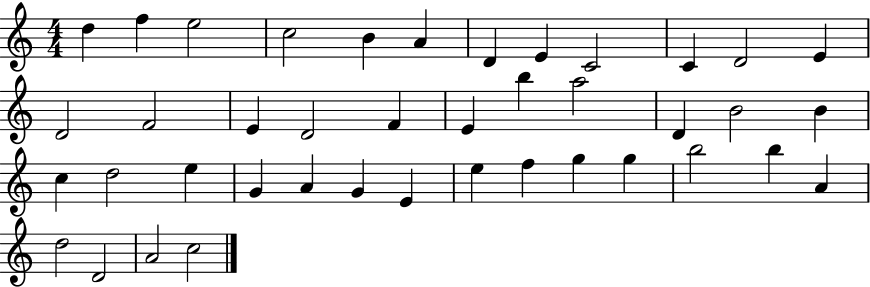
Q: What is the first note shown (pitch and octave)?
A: D5